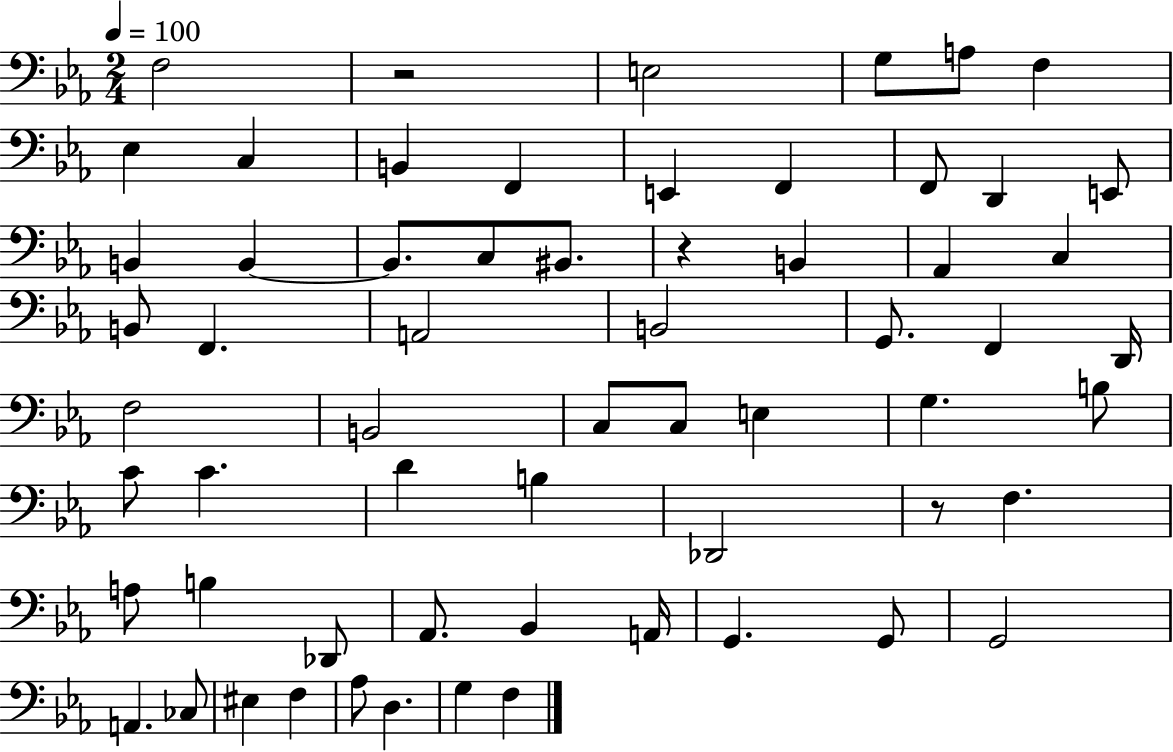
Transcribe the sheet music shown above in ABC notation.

X:1
T:
M:2/4
L:1/8
Q:1/4=100
K:Eb clef=bass
F,4 | z4 | =E,4 | G, =A, F,2 |
E,2 C,2 | =B,,2 F,,2 | =E,,2 F,,2 | F,, D,,2 =E,, |
=B,,2 =B,,2- | =B,,3/2 C, ^B,,3/2 | z2 =B,,2 | A,,2 C,2 |
=B,, F,,3 | =A,,4 | =B,,4 | G,,3/2 F,,2 D,,/2 |
F,4 | =B,,4 | C, C, =E,2 | G,3 =B, |
C C3 | D2 =B,2 | _D,,4 | z F,3 |
=A, =B,2 _D,, | A,,3/2 B,,2 =A,,/2 | G,,3 G,, | G,,4 |
=A,,3 _C, | ^E,2 F,2 | A, D,3 | G,2 F,2 |]